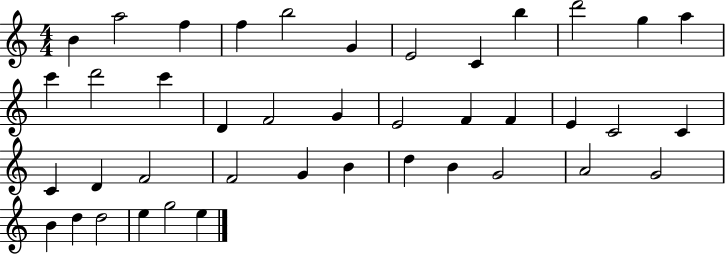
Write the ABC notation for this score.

X:1
T:
M:4/4
L:1/8
K:C
B2 a4 f2 | f2 b4 G2 | E4 C2 b2 | d'4 g2 a2 |
c'2 d'4 c'2 | D2 F4 G2 | E4 F2 F2 | E2 C4 C2 |
C2 D2 F4 | F4 G2 B2 | d2 B2 G4 | A4 G4 |
B2 d2 d4 | e2 g4 e2 |]